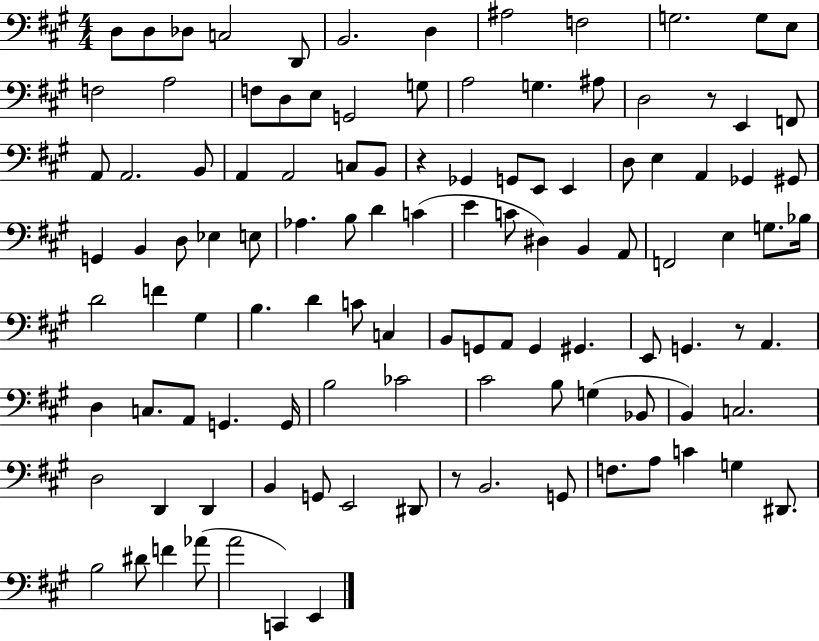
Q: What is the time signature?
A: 4/4